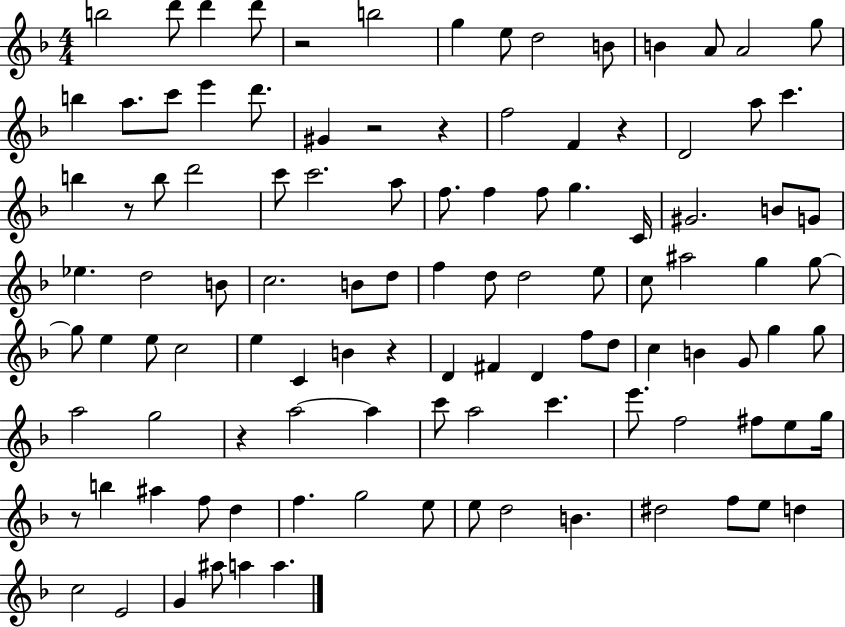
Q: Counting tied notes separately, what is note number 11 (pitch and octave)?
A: A4